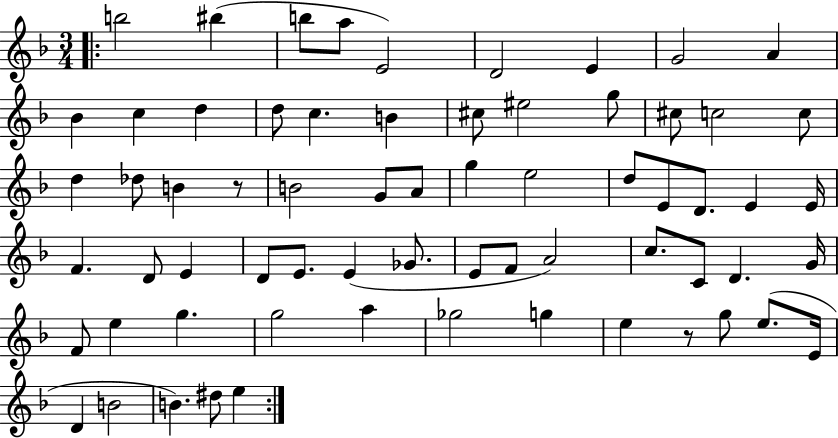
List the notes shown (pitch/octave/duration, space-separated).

B5/h B#5/q B5/e A5/e E4/h D4/h E4/q G4/h A4/q Bb4/q C5/q D5/q D5/e C5/q. B4/q C#5/e E#5/h G5/e C#5/e C5/h C5/e D5/q Db5/e B4/q R/e B4/h G4/e A4/e G5/q E5/h D5/e E4/e D4/e. E4/q E4/s F4/q. D4/e E4/q D4/e E4/e. E4/q Gb4/e. E4/e F4/e A4/h C5/e. C4/e D4/q. G4/s F4/e E5/q G5/q. G5/h A5/q Gb5/h G5/q E5/q R/e G5/e E5/e. E4/s D4/q B4/h B4/q. D#5/e E5/q